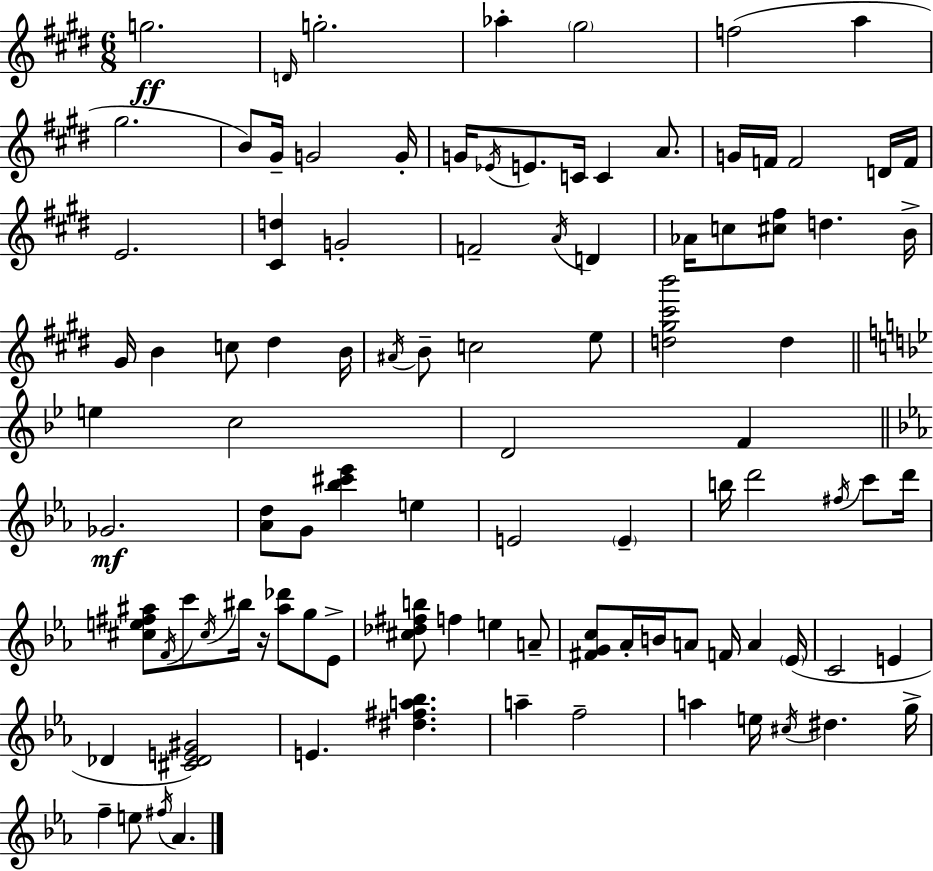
{
  \clef treble
  \numericTimeSignature
  \time 6/8
  \key e \major
  g''2.\ff | \grace { d'16 } g''2.-. | aes''4-. \parenthesize gis''2 | f''2( a''4 | \break gis''2. | b'8) gis'16-- g'2 g'16-. | g'16 \acciaccatura { ees'16 } e'8. c'16 c'4 a'8. | g'16 f'16 f'2 d'16 f'16 | \break e'2. | <cis' d''>4 g'2-. | f'2-- \acciaccatura { a'16 } d'4 | aes'16 c''8 <cis'' fis''>8 d''4. b'16-> | \break gis'16 b'4 c''8 dis''4 b'16 | \acciaccatura { ais'16 } b'8-- c''2 e''8 | <d'' gis'' cis''' b'''>2 d''4 | \bar "||" \break \key g \minor e''4 c''2 | d'2 f'4 | \bar "||" \break \key ees \major ges'2.\mf | <aes' d''>8 g'8 <bes'' cis''' ees'''>4 e''4 | e'2 \parenthesize e'4-- | b''16 d'''2 \acciaccatura { fis''16 } c'''8 d'''16 | \break <cis'' e'' fis'' ais''>8 \acciaccatura { f'16 } c'''8 \acciaccatura { cis''16 } bis''16 r16 <ais'' des'''>8 g''8 ees'8-> | <cis'' des'' fis'' b''>8 f''4 e''4 a'8-- | <fis' g' c''>8 aes'16-. b'16 a'8 f'16 a'4 \parenthesize ees'16( | c'2 e'4 | \break des'4 <cis' des' e' gis'>2) | e'4. <dis'' fis'' a'' bes''>4. | a''4-- f''2-- | a''4 e''16 \acciaccatura { cis''16 } dis''4. g''16-> | \break f''4-- e''8 \acciaccatura { fis''16 } aes'4. | \bar "|."
}